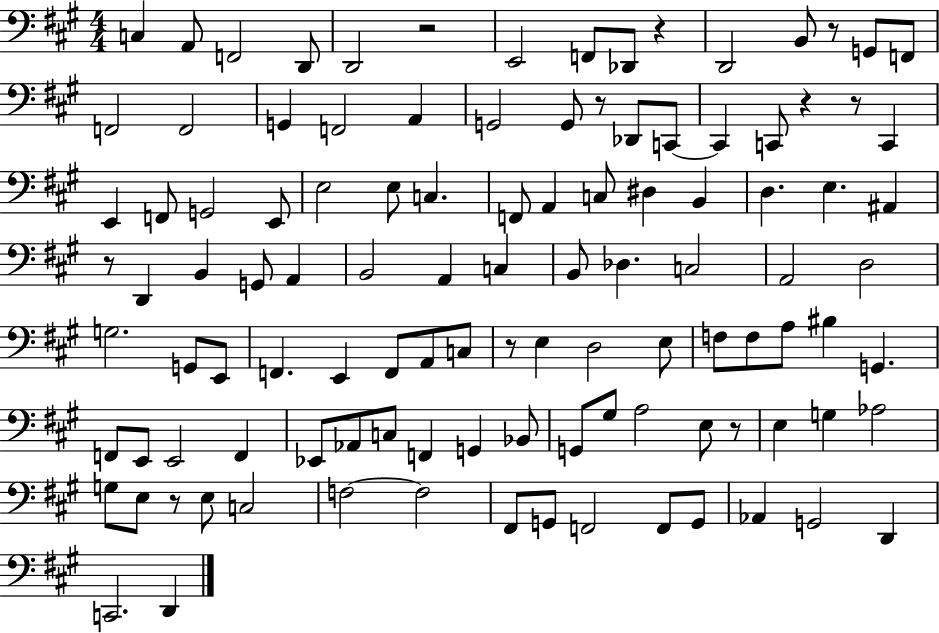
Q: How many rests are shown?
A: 10